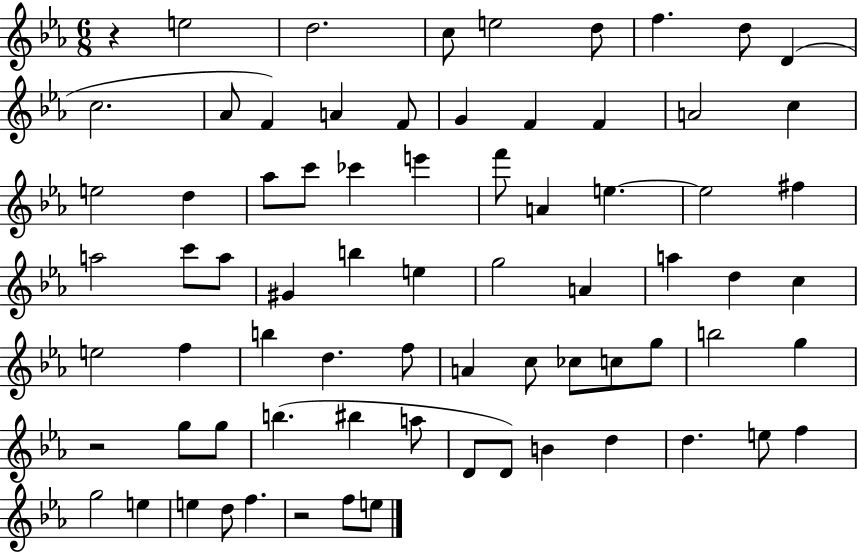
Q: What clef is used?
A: treble